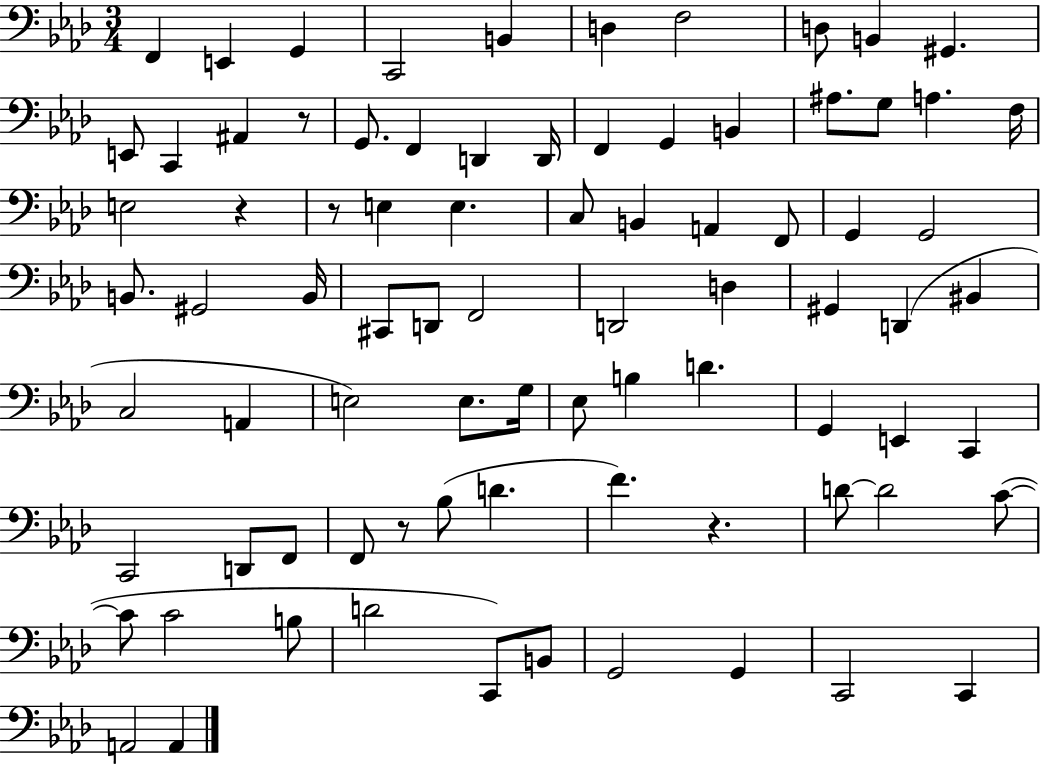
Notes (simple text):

F2/q E2/q G2/q C2/h B2/q D3/q F3/h D3/e B2/q G#2/q. E2/e C2/q A#2/q R/e G2/e. F2/q D2/q D2/s F2/q G2/q B2/q A#3/e. G3/e A3/q. F3/s E3/h R/q R/e E3/q E3/q. C3/e B2/q A2/q F2/e G2/q G2/h B2/e. G#2/h B2/s C#2/e D2/e F2/h D2/h D3/q G#2/q D2/q B#2/q C3/h A2/q E3/h E3/e. G3/s Eb3/e B3/q D4/q. G2/q E2/q C2/q C2/h D2/e F2/e F2/e R/e Bb3/e D4/q. F4/q. R/q. D4/e D4/h C4/e C4/e C4/h B3/e D4/h C2/e B2/e G2/h G2/q C2/h C2/q A2/h A2/q